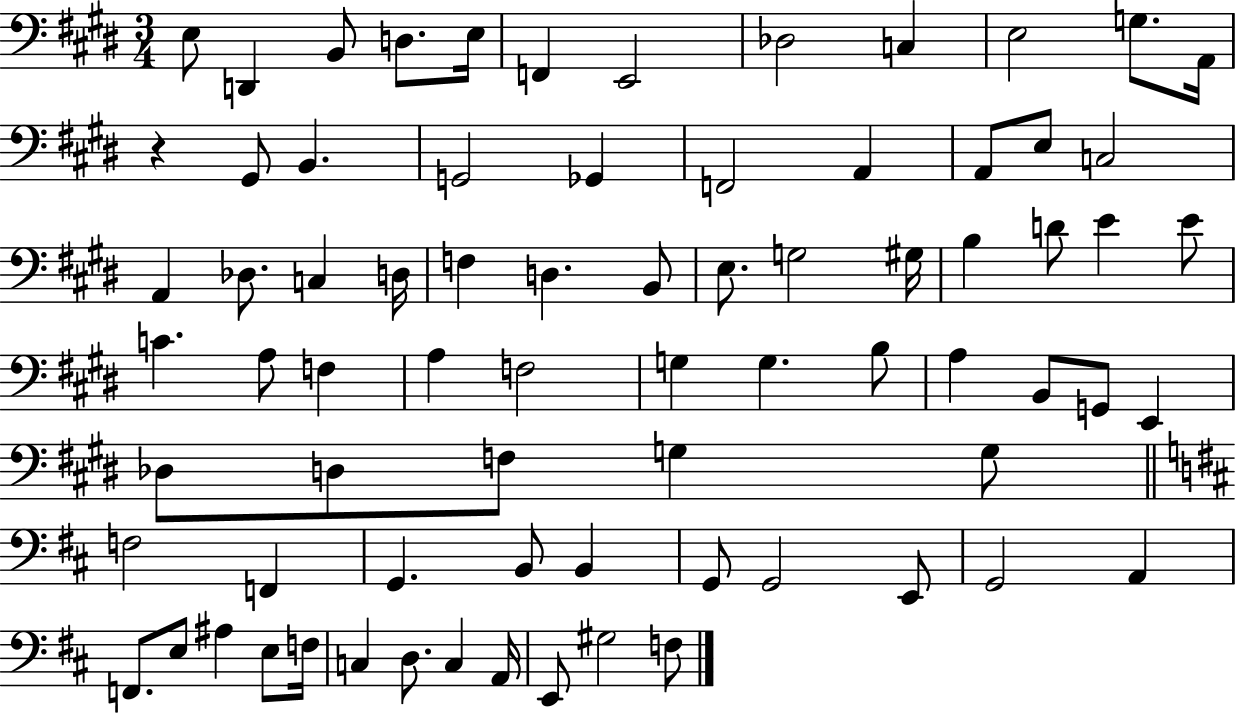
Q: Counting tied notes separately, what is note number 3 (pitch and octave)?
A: B2